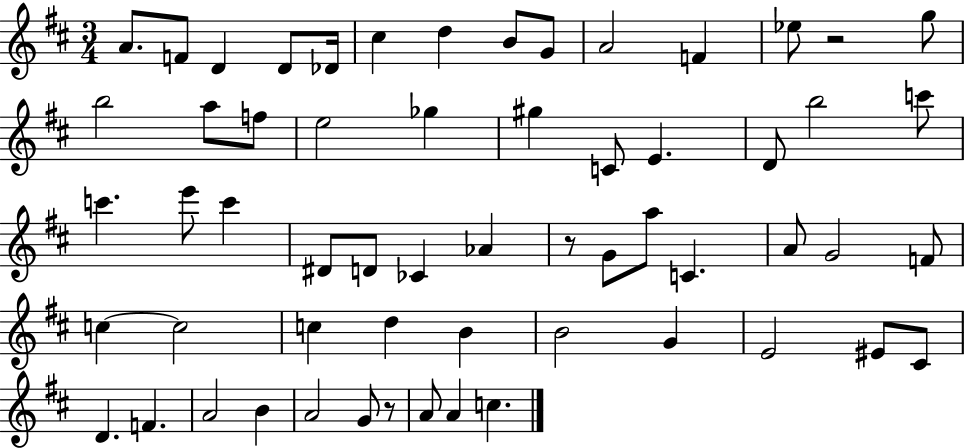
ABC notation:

X:1
T:
M:3/4
L:1/8
K:D
A3/2 =F D2 D _D/2 | c2 d2 B G | A4 =F2 | _e z4 g |
b4 a =f | e4 _g2 | ^g2 =C E3 | D b4 =c' |
=c'3 e' =c'2 | ^D =D _C2 _A2 | z G a =C3 | A G4 =F |
=c2- =c4 | =c2 d2 B2 | B4 G2 | E4 ^E C |
D3 =F3 | A4 B2 | A4 G z | A A2 =c3 |]